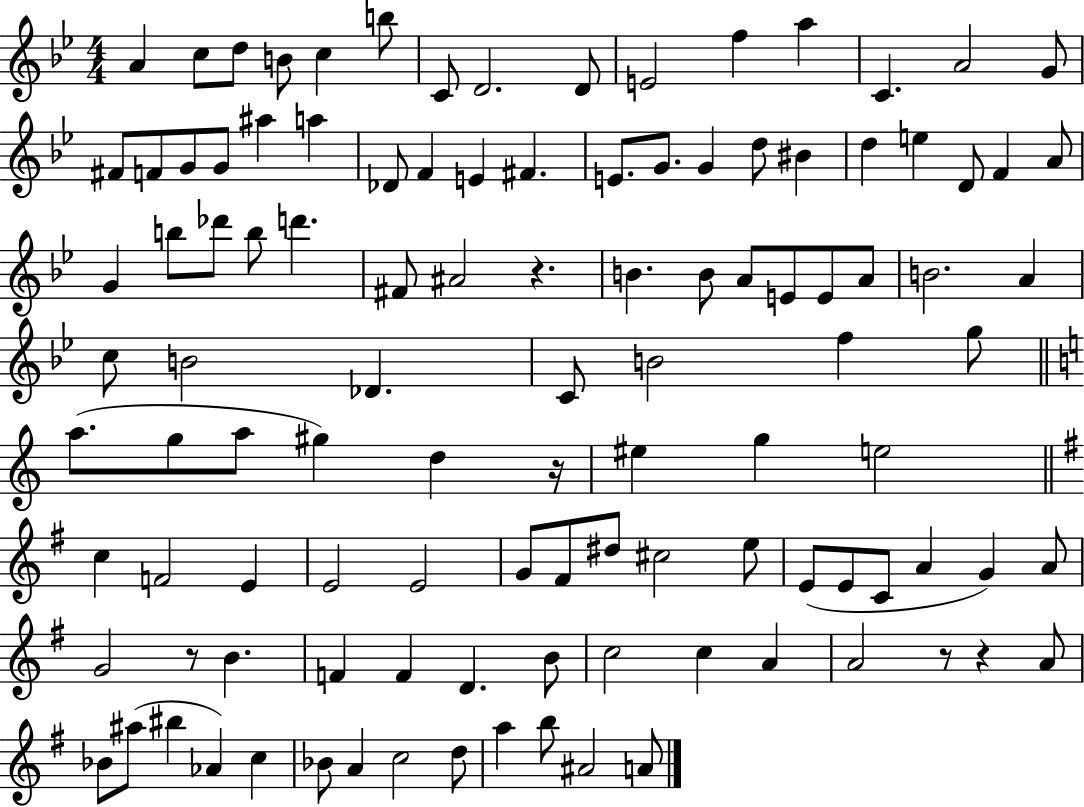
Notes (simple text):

A4/q C5/e D5/e B4/e C5/q B5/e C4/e D4/h. D4/e E4/h F5/q A5/q C4/q. A4/h G4/e F#4/e F4/e G4/e G4/e A#5/q A5/q Db4/e F4/q E4/q F#4/q. E4/e. G4/e. G4/q D5/e B#4/q D5/q E5/q D4/e F4/q A4/e G4/q B5/e Db6/e B5/e D6/q. F#4/e A#4/h R/q. B4/q. B4/e A4/e E4/e E4/e A4/e B4/h. A4/q C5/e B4/h Db4/q. C4/e B4/h F5/q G5/e A5/e. G5/e A5/e G#5/q D5/q R/s E#5/q G5/q E5/h C5/q F4/h E4/q E4/h E4/h G4/e F#4/e D#5/e C#5/h E5/e E4/e E4/e C4/e A4/q G4/q A4/e G4/h R/e B4/q. F4/q F4/q D4/q. B4/e C5/h C5/q A4/q A4/h R/e R/q A4/e Bb4/e A#5/e B#5/q Ab4/q C5/q Bb4/e A4/q C5/h D5/e A5/q B5/e A#4/h A4/e